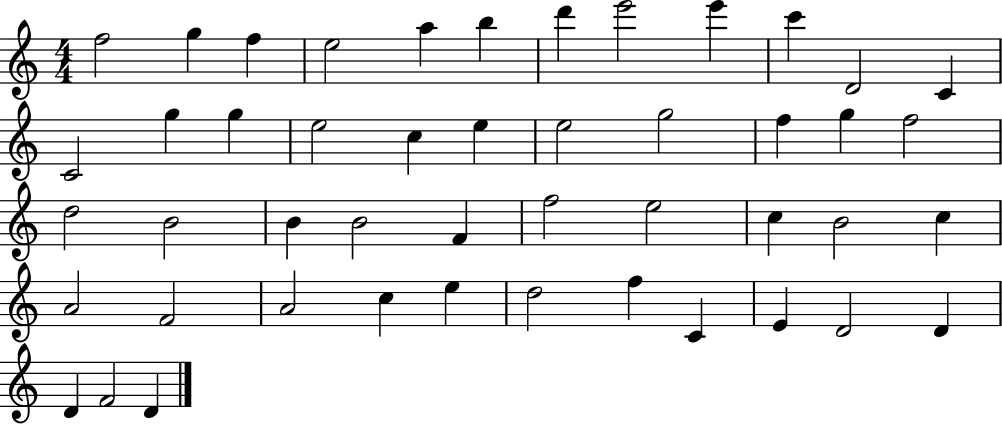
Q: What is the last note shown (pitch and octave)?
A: D4